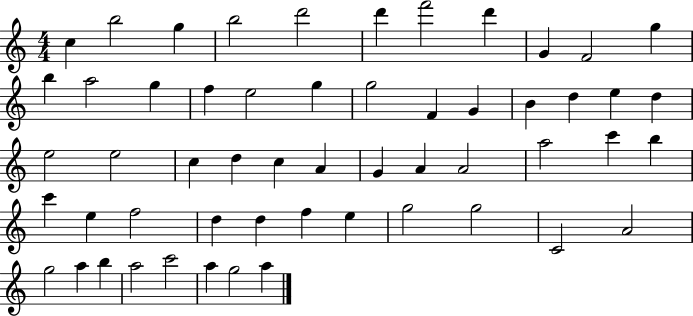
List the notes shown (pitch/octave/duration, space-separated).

C5/q B5/h G5/q B5/h D6/h D6/q F6/h D6/q G4/q F4/h G5/q B5/q A5/h G5/q F5/q E5/h G5/q G5/h F4/q G4/q B4/q D5/q E5/q D5/q E5/h E5/h C5/q D5/q C5/q A4/q G4/q A4/q A4/h A5/h C6/q B5/q C6/q E5/q F5/h D5/q D5/q F5/q E5/q G5/h G5/h C4/h A4/h G5/h A5/q B5/q A5/h C6/h A5/q G5/h A5/q